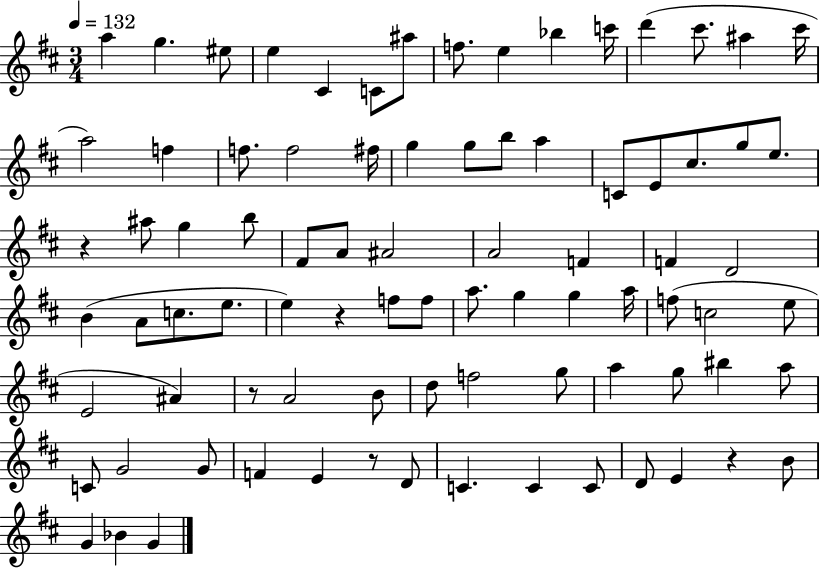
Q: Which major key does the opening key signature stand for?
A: D major